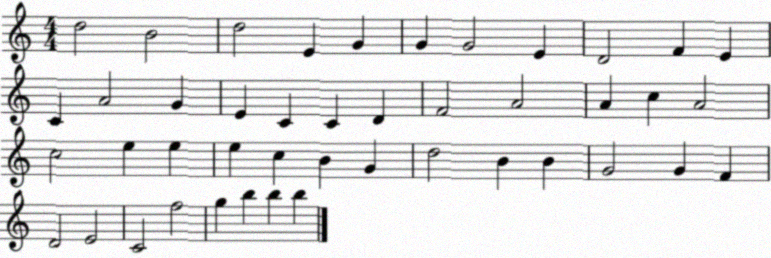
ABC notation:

X:1
T:
M:4/4
L:1/8
K:C
d4 B4 | d4 E2 G2 | G2 G4 E2 | D4 F2 E2 |
C2 A4 G2 | E2 C2 C2 D2 | F4 A4 | A2 c2 A4 |
c4 e2 e2 | e2 c2 B2 G2 | d4 B2 B2 | G4 G2 F2 |
D4 E4 | C4 f4 | g2 b2 b2 b2 |]